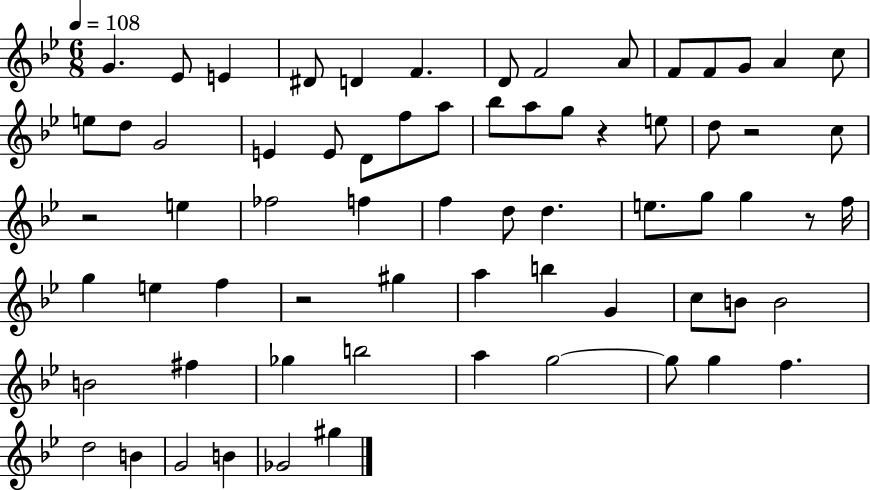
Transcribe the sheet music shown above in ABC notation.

X:1
T:
M:6/8
L:1/8
Q:1/4=108
K:Bb
G3 E =E2 | ^D =D2 F3 | D F4 A | F F G A2 c |
=e d G4 | =E2 =E D f a | b a g z2 =e | d z4 c |
z4 =e2 | _f4 =f2 | f2 d d3 | =e3/2 g g2 z f/2 |
g2 =e2 f2 | z4 ^g2 | a2 =b2 G2 | c =B =B4 |
=B4 ^f2 | _g2 =b4 | a2 g4- | g g2 f3 |
d4 =B2 | G4 =B2 | _G4 ^g2 |]